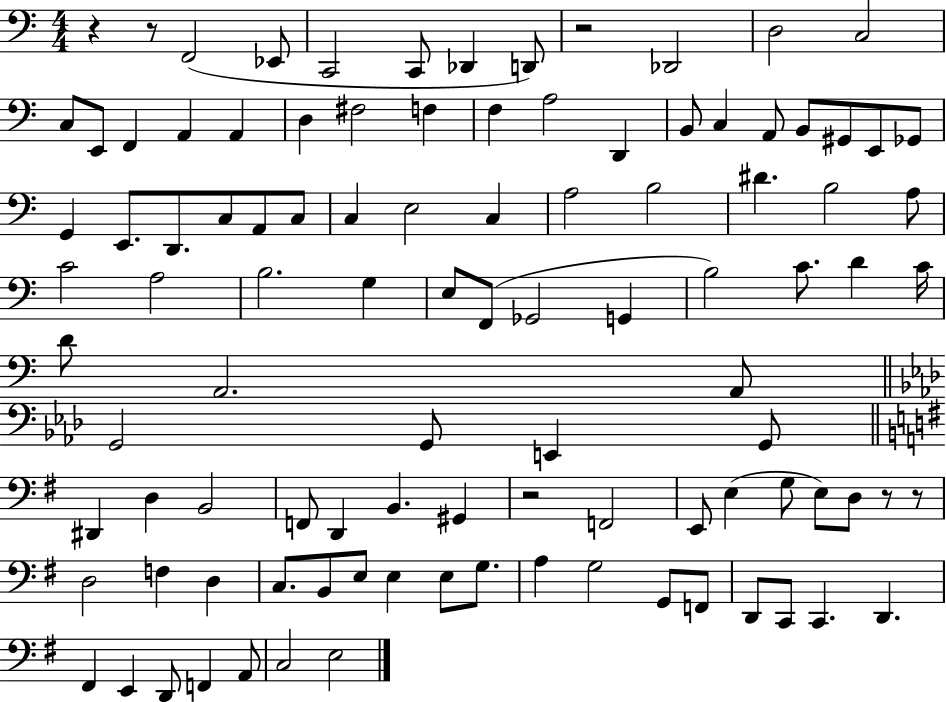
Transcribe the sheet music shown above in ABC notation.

X:1
T:
M:4/4
L:1/8
K:C clef=bass
z2 z (F,,4 _E,, | C,,4 C,, _D,,2 =D,,) | z4 _D,,4 | D,4 C,4 |
C, E,, F,,2 A,,2 A,,2 | D,2 ^F,4 =F,2 | F,2 A,4 D,,2 | B,, C,2 A,, B,, ^G,, E,, _G,, |
G,,2 E,,3/2 D,,3/2 C, A,, C, | C,2 E,4 C,2 | A,4 B,4 | ^D3 B,4 A, |
C4 A,4 | B,6 G,2 | E, (F,, _G,,4 =G,,2 | B,4) C3/2 D2 C/2 |
D A,,6 A,, ||
K:Fm clef=bass
G,,4 G,, =E,,2 G,, ||
K:G clef=bass
^D,,2 =D,2 B,,4 | =F,, D,,2 B,,3 ^G,,2 | z4 =F,,4 | E,, (E,2 G, E,) D, z z |
D,4 =F,2 D,2 | C,3/2 B,, E, E,2 E, G,3/2 | A,2 G,4 G,, =F,, | D,, C,, C,,3 D,,3 |
F,,2 E,,2 D,, =F,,2 A,, | C,4 E,4 |]